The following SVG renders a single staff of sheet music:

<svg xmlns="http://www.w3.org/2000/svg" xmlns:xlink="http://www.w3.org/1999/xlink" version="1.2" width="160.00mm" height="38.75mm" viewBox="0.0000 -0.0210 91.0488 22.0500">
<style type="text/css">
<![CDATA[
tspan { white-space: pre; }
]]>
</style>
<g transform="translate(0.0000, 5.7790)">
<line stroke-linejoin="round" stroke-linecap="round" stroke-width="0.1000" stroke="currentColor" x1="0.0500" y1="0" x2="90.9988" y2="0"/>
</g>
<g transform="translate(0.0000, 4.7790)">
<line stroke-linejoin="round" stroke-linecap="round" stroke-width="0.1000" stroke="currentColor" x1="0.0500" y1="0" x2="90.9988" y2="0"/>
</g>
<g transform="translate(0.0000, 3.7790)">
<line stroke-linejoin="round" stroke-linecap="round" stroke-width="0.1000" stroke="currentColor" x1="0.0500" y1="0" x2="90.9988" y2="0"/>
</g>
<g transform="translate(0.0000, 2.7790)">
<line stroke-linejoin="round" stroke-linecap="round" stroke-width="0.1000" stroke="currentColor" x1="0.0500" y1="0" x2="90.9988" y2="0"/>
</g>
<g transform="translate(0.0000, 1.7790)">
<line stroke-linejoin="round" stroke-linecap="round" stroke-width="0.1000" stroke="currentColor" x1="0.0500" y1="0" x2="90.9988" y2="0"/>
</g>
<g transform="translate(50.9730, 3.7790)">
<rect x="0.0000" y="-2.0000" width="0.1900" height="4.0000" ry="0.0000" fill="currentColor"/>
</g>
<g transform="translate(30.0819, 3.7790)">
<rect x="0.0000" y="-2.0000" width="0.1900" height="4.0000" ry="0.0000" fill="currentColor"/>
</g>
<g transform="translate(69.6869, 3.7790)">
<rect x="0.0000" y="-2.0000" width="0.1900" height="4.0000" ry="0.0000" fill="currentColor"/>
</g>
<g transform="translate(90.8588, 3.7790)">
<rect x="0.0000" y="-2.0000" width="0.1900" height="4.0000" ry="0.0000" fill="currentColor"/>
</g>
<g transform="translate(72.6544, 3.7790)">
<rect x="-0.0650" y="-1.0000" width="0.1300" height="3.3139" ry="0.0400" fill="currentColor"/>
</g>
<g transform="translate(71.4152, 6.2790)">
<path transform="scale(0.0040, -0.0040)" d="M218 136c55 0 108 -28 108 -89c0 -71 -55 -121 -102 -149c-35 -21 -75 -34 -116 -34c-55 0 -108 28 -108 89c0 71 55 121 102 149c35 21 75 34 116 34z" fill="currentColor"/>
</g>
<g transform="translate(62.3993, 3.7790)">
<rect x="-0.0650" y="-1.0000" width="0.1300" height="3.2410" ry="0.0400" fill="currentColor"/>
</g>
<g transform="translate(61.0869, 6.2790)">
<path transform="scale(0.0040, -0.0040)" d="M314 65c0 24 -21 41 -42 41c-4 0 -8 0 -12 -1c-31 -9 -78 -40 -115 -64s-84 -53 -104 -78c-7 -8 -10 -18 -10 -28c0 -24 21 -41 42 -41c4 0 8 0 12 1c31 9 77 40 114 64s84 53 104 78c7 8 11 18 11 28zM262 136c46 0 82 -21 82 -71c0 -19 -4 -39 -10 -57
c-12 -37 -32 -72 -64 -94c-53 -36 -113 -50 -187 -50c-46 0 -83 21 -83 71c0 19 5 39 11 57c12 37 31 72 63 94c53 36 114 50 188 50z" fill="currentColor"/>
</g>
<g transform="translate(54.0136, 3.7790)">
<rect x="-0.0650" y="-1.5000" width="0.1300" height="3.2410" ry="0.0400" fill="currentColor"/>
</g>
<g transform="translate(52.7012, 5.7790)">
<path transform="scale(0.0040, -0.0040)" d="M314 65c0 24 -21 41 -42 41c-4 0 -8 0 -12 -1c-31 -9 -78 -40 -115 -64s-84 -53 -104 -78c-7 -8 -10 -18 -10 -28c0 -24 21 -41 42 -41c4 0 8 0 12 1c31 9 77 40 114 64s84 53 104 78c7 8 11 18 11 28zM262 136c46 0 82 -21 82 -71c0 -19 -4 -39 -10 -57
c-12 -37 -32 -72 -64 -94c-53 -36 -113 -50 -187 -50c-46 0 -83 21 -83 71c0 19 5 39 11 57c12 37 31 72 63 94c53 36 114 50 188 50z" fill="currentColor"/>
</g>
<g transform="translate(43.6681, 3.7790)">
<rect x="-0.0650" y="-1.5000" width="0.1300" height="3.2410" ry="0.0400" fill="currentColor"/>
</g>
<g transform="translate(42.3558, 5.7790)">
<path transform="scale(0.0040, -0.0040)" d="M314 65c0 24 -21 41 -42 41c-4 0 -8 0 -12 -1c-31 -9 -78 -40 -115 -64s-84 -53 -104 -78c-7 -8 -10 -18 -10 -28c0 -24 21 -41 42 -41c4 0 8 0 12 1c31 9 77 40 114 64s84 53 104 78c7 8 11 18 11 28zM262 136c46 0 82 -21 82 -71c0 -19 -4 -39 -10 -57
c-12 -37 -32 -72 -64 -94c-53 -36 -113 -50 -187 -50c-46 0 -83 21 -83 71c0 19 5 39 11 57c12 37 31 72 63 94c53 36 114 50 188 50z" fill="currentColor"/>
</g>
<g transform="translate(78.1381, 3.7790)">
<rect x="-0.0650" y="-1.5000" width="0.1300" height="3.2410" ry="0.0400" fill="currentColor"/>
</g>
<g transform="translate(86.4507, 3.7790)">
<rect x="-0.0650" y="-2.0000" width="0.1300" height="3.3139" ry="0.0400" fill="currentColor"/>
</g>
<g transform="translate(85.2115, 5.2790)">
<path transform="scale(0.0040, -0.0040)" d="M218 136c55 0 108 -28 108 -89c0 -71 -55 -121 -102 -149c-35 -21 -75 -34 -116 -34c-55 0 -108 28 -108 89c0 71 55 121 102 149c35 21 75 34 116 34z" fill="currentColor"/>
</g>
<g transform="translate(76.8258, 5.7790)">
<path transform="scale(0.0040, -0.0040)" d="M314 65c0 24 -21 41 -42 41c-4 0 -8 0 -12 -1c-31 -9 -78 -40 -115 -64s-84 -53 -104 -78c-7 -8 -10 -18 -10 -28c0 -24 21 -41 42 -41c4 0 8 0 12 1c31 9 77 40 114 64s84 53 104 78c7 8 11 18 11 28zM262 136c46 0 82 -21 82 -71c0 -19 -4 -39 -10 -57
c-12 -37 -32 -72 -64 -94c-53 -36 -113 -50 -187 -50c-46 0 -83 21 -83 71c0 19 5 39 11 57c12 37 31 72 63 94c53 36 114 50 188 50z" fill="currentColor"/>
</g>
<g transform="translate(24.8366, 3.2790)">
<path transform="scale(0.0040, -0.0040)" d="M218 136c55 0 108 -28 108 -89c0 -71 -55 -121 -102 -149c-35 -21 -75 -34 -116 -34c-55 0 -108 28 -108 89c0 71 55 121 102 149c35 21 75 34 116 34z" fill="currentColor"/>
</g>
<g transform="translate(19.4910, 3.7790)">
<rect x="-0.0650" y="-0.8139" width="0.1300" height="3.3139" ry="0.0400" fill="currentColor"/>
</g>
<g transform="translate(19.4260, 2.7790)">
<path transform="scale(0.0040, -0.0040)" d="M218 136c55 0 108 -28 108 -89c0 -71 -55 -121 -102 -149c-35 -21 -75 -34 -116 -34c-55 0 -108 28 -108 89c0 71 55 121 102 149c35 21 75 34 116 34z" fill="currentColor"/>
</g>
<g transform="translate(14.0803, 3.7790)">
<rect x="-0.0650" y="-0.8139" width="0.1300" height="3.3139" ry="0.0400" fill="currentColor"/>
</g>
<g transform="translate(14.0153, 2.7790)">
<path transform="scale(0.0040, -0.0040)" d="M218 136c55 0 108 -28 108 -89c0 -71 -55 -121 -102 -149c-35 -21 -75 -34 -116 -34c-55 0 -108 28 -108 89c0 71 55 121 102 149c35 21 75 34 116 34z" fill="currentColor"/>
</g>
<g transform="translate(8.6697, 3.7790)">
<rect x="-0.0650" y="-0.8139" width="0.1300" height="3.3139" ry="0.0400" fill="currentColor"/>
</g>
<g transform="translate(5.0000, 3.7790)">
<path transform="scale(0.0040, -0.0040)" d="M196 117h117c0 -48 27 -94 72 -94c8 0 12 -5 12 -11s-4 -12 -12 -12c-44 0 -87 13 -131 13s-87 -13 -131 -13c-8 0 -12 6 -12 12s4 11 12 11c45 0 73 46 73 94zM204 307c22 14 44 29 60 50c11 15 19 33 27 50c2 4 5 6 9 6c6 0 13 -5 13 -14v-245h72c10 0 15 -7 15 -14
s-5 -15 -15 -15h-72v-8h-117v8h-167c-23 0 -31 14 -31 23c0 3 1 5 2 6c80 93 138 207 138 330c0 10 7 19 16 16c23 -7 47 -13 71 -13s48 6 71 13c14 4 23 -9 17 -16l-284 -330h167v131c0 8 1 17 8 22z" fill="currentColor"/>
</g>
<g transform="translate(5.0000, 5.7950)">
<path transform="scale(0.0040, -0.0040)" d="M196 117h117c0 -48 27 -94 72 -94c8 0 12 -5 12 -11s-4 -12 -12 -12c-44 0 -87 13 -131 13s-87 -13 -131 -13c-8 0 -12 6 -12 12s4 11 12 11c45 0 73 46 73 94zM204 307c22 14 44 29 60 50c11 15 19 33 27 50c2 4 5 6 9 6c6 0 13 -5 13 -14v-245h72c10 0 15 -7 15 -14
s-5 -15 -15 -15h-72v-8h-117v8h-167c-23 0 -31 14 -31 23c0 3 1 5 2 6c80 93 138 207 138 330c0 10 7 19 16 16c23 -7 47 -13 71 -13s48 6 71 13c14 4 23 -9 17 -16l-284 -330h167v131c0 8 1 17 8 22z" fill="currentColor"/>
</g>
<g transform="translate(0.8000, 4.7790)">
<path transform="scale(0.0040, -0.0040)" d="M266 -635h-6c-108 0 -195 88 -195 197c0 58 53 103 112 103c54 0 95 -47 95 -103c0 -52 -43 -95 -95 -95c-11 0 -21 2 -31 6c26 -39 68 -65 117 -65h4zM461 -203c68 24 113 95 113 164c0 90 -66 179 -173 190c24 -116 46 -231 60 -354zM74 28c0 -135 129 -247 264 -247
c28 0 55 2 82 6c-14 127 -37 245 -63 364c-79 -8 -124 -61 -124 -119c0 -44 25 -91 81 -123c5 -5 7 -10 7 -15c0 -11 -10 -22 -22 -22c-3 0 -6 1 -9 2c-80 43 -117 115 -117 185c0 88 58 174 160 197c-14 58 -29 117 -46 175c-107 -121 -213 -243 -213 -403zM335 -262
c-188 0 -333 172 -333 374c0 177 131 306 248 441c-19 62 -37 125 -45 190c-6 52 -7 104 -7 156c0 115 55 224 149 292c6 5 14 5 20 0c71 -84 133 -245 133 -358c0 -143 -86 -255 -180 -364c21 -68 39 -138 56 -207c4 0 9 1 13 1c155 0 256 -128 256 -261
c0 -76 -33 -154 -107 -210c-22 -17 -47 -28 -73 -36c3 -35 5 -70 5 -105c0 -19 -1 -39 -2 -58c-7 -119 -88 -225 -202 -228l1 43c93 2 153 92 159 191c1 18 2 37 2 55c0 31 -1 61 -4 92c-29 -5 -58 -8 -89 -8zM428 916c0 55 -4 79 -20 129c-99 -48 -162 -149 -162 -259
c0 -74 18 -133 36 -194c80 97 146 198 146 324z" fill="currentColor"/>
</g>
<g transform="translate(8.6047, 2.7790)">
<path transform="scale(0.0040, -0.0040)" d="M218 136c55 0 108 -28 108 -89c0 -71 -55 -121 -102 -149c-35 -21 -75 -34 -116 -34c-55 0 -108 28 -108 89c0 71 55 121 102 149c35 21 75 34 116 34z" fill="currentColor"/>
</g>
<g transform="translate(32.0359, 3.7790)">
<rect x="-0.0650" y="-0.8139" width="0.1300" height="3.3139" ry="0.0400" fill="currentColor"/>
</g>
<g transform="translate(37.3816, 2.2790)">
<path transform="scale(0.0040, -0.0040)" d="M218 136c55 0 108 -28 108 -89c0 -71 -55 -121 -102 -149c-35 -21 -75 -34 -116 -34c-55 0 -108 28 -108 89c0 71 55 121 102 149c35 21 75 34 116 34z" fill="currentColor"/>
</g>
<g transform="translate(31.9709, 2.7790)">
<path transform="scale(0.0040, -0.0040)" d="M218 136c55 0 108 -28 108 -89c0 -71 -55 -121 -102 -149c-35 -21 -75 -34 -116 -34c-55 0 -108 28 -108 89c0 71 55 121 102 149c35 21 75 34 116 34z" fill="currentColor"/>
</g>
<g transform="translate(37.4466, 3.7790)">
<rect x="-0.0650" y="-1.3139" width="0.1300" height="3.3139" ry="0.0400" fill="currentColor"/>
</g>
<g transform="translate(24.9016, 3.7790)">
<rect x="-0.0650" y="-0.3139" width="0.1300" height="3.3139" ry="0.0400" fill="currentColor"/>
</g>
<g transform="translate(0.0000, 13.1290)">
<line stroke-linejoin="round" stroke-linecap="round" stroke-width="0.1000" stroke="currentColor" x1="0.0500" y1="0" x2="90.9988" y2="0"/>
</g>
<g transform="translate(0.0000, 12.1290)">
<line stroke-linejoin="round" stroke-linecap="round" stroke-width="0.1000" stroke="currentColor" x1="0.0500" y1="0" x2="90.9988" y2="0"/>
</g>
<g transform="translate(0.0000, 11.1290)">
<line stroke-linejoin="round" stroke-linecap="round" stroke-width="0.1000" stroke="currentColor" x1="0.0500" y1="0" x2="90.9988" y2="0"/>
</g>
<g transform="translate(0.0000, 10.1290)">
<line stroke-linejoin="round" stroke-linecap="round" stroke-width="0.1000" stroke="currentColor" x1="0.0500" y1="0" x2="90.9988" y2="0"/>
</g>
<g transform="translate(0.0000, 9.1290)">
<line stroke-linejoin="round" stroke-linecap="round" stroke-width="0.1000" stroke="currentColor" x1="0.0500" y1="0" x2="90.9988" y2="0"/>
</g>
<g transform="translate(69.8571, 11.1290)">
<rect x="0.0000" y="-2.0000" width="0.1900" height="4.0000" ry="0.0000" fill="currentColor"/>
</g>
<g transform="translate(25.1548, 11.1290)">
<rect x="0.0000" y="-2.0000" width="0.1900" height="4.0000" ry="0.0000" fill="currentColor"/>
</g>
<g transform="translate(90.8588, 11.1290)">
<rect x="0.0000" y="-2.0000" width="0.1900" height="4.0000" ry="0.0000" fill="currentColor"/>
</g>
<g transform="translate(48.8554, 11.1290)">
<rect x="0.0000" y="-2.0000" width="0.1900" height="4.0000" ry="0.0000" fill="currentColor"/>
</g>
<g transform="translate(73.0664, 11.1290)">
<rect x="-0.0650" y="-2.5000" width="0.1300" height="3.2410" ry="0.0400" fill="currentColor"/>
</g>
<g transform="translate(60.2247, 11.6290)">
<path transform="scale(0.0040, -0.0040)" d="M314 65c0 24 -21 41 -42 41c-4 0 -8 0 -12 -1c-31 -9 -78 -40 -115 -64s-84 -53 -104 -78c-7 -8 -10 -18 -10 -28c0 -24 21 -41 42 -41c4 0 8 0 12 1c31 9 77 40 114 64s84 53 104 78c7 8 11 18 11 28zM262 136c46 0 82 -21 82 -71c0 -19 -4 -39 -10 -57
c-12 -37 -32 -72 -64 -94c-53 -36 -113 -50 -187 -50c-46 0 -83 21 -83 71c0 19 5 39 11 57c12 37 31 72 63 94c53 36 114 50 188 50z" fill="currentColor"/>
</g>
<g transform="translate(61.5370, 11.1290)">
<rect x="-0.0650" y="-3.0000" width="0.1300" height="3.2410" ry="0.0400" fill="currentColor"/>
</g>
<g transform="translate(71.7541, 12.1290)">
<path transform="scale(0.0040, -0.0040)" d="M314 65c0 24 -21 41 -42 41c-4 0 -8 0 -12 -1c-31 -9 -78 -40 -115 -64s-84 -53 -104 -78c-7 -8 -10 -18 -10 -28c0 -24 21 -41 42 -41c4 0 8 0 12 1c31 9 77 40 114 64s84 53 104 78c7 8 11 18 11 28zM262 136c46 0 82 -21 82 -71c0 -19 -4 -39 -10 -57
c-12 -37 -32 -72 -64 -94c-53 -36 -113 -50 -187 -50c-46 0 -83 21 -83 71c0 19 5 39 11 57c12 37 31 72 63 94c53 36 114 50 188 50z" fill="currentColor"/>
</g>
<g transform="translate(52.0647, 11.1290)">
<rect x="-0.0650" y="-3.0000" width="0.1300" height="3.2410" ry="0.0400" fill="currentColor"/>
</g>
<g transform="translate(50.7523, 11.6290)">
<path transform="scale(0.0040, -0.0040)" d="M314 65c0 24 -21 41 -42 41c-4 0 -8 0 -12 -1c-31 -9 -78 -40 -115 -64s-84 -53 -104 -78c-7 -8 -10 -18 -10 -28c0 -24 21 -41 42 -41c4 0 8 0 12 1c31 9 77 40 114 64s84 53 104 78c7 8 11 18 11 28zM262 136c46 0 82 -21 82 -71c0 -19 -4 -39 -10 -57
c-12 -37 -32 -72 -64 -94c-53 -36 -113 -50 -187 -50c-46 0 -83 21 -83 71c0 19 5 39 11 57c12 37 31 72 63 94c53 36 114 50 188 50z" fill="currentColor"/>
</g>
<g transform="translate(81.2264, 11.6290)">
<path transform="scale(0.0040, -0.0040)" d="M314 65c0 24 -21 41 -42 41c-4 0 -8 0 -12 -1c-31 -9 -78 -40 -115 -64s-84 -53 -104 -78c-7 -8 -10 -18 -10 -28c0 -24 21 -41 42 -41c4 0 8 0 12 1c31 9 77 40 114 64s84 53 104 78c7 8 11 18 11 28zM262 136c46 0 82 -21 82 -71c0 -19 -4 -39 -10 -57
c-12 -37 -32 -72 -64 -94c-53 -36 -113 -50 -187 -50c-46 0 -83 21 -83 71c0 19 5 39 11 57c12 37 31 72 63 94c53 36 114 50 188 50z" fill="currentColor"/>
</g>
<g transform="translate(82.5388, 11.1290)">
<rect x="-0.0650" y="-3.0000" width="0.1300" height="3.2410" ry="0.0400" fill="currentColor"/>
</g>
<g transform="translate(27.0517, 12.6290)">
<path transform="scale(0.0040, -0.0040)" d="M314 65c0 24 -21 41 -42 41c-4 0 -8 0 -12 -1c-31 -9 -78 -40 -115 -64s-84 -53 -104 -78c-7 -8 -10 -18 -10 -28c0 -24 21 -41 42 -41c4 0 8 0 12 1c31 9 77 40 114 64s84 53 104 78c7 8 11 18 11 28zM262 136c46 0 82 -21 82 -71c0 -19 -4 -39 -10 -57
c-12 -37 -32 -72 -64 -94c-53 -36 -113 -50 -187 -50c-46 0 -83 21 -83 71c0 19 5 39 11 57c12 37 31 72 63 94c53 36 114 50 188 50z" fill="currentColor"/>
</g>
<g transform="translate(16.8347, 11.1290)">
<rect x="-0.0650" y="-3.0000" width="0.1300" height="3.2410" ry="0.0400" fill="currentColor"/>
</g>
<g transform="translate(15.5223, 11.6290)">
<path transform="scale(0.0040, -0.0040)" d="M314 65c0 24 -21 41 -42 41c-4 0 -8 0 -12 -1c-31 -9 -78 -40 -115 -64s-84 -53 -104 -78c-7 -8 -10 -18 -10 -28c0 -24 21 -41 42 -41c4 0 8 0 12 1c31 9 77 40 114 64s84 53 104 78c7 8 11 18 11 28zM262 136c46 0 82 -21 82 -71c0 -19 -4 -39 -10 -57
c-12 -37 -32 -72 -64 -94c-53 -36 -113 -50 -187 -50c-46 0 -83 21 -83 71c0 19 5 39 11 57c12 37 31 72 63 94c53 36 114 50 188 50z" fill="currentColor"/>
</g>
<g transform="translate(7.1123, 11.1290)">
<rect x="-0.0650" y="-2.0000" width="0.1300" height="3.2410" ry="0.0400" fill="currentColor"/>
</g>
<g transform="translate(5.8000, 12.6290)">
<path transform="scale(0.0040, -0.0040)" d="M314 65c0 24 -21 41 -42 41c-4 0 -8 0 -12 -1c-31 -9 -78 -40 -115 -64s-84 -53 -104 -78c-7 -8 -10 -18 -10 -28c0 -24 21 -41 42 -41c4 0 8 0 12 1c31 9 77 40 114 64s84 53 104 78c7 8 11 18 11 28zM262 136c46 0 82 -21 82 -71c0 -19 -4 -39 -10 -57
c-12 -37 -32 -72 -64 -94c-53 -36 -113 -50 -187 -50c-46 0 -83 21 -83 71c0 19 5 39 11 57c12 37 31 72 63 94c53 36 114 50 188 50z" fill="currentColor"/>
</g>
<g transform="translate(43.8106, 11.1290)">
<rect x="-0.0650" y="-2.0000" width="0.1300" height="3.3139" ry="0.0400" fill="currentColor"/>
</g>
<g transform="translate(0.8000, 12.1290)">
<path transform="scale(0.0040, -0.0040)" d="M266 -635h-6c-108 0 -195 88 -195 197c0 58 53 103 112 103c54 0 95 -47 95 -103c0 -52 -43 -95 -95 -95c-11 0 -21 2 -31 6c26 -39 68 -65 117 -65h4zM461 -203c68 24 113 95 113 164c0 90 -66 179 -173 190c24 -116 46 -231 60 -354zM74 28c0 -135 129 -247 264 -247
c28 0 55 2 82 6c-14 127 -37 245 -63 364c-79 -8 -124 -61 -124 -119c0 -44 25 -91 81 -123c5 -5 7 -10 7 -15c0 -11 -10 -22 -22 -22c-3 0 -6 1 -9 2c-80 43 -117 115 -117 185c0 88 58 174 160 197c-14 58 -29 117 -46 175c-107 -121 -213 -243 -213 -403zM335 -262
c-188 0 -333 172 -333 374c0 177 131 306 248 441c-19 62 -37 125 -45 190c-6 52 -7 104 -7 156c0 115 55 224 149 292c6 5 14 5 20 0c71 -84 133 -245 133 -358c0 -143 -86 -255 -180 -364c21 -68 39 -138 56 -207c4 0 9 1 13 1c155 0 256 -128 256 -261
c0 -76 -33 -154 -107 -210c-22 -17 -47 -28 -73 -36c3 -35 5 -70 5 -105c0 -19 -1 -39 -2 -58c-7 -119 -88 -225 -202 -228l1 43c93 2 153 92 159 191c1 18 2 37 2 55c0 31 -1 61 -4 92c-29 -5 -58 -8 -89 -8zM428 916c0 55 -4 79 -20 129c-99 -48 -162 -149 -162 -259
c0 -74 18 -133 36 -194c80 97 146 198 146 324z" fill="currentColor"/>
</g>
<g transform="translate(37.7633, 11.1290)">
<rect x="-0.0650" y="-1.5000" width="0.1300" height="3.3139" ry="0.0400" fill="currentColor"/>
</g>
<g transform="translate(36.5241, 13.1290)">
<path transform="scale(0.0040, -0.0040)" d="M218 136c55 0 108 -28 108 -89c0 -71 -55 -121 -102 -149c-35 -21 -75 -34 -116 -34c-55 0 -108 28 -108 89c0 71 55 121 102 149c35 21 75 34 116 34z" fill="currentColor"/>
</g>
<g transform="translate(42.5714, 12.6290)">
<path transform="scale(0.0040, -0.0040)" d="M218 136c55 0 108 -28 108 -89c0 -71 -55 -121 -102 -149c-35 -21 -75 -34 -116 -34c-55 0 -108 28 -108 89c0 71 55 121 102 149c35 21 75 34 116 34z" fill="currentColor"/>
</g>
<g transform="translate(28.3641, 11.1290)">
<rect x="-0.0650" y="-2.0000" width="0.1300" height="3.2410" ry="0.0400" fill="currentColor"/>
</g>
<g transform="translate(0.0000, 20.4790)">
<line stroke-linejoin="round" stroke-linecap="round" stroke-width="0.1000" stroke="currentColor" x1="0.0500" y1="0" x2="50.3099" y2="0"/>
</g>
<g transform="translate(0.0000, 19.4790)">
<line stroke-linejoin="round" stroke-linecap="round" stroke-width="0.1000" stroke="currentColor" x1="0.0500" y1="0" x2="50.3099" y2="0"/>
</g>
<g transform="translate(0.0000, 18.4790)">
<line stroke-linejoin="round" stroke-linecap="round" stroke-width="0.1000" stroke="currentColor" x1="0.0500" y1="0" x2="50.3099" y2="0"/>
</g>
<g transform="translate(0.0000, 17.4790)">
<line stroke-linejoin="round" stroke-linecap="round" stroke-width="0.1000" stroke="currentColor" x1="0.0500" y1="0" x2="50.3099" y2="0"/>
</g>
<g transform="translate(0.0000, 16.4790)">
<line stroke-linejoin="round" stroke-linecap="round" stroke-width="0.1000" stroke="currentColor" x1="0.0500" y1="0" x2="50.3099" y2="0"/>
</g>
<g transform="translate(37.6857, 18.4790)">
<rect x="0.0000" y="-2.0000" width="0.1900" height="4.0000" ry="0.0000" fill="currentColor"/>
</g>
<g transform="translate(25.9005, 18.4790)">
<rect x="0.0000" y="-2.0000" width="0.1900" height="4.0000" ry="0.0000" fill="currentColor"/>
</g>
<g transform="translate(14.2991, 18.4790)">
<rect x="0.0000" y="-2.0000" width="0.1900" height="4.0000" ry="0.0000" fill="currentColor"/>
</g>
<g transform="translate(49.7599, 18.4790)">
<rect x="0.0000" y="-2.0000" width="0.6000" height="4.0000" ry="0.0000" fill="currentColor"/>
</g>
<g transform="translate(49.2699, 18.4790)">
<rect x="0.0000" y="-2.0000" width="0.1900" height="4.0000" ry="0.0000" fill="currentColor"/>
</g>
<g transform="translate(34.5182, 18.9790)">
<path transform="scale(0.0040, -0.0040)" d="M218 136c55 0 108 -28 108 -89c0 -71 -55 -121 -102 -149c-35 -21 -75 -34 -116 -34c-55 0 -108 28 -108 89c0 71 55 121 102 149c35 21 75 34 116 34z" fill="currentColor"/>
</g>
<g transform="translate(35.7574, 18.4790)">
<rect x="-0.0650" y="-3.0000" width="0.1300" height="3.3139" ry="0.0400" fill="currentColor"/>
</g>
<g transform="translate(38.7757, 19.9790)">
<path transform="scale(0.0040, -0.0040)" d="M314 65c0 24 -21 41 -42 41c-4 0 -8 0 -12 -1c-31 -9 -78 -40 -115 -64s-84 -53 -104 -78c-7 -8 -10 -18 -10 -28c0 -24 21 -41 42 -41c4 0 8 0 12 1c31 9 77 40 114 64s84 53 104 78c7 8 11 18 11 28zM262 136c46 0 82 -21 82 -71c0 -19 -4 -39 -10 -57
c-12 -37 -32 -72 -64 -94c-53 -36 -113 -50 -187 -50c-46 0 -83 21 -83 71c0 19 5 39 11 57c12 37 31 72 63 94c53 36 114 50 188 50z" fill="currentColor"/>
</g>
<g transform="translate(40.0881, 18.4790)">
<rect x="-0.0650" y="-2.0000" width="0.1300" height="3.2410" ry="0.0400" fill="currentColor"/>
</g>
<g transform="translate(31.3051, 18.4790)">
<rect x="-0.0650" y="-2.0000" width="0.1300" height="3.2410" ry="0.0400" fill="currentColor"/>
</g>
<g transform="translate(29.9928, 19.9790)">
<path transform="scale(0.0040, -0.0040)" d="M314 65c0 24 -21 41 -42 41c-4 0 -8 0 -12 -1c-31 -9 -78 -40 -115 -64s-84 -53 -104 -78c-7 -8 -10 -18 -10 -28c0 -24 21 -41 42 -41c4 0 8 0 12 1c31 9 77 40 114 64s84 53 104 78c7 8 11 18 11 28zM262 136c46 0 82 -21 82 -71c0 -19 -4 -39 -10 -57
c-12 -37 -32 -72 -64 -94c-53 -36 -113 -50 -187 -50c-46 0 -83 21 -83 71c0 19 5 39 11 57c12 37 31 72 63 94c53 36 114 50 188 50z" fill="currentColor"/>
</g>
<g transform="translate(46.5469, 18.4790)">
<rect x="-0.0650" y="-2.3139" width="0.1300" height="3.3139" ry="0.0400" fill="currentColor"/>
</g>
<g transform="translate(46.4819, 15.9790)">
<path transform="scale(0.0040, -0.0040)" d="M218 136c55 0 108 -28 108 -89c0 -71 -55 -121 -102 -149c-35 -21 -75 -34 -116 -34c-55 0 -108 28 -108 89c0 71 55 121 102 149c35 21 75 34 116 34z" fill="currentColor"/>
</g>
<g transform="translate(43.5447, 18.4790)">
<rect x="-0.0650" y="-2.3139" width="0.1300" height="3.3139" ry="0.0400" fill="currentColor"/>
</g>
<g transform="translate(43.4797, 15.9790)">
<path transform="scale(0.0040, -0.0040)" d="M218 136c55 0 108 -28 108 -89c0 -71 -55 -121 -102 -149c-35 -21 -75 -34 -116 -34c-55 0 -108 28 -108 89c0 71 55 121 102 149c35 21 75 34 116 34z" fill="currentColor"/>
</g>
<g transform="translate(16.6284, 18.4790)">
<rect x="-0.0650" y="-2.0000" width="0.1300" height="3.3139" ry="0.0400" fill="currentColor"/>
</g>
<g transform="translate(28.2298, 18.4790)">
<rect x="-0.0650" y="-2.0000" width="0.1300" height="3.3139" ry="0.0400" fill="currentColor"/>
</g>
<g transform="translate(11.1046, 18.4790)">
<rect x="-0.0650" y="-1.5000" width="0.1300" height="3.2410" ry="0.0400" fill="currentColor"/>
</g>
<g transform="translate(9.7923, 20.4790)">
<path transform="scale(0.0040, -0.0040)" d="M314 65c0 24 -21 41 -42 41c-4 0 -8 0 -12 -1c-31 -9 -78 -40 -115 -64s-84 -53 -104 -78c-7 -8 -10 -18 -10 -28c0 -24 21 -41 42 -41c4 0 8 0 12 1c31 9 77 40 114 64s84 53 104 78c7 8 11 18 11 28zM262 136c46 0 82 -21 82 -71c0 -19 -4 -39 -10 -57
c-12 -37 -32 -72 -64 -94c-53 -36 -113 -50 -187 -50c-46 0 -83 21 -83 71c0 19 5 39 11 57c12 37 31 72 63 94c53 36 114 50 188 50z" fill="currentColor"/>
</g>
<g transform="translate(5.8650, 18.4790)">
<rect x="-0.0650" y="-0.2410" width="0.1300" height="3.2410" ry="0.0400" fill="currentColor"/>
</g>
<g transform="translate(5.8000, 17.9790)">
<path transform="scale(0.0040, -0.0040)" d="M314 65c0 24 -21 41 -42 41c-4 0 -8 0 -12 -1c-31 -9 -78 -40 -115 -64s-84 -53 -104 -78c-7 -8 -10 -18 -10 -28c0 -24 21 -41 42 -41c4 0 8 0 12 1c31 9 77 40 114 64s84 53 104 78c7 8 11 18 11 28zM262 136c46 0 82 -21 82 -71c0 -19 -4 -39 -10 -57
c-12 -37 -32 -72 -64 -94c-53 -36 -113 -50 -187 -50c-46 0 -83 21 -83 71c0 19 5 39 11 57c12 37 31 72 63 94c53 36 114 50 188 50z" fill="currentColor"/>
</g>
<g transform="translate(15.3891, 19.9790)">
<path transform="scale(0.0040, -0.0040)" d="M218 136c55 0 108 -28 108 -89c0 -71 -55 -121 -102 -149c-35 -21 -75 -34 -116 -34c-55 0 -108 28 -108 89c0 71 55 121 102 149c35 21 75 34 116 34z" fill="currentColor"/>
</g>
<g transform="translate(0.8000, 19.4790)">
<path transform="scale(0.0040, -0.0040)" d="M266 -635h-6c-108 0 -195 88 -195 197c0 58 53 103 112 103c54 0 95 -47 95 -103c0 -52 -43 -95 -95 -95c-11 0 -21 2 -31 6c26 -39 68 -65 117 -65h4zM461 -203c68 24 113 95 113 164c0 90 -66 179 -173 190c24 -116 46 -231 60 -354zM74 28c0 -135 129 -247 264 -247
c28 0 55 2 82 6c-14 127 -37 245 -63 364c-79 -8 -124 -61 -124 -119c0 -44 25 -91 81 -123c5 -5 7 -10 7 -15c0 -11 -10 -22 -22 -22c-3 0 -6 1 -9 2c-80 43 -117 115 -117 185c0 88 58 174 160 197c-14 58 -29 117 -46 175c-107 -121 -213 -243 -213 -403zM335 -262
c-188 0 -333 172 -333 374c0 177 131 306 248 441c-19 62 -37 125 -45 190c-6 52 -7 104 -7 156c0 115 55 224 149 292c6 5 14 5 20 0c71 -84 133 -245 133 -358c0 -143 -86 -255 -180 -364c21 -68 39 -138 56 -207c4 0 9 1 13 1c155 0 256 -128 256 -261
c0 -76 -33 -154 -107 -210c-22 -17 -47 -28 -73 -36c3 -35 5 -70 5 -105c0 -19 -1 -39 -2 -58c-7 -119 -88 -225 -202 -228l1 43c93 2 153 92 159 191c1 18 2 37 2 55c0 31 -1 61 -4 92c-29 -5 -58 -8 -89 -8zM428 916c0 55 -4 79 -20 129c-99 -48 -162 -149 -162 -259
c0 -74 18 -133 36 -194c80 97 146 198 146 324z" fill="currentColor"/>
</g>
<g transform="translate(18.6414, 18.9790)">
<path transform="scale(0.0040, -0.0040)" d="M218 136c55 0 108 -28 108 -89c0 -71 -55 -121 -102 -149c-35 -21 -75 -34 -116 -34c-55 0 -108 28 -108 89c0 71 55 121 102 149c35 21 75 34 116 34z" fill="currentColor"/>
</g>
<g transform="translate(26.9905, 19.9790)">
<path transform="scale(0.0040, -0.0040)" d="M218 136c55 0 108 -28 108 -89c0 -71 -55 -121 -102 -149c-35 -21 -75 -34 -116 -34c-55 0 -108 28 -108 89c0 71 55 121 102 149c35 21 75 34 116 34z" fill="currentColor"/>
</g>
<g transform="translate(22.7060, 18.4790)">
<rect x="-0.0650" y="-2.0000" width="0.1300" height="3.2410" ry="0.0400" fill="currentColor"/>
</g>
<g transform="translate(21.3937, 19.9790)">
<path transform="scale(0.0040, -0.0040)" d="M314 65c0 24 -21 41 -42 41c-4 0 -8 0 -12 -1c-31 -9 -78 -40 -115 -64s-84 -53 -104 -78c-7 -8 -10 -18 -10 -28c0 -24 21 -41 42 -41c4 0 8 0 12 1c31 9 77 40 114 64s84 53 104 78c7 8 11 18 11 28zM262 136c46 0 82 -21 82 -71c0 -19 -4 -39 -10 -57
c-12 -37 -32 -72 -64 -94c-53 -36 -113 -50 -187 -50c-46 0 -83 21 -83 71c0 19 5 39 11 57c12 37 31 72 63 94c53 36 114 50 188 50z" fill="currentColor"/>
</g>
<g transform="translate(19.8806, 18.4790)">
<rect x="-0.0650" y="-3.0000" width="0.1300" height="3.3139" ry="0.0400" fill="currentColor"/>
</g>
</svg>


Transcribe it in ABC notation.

X:1
T:
M:4/4
L:1/8
K:C
d2 d2 d2 c2 | d2 e2 E4 | E4 D4 | D2 E4 F2 |
F4 A4 | F4 E2 F2 | A4 A4 | G4 A4 |
c4 E4 | F2 A2 F4 | F2 F4 A2 | F4 g2 g2 |]